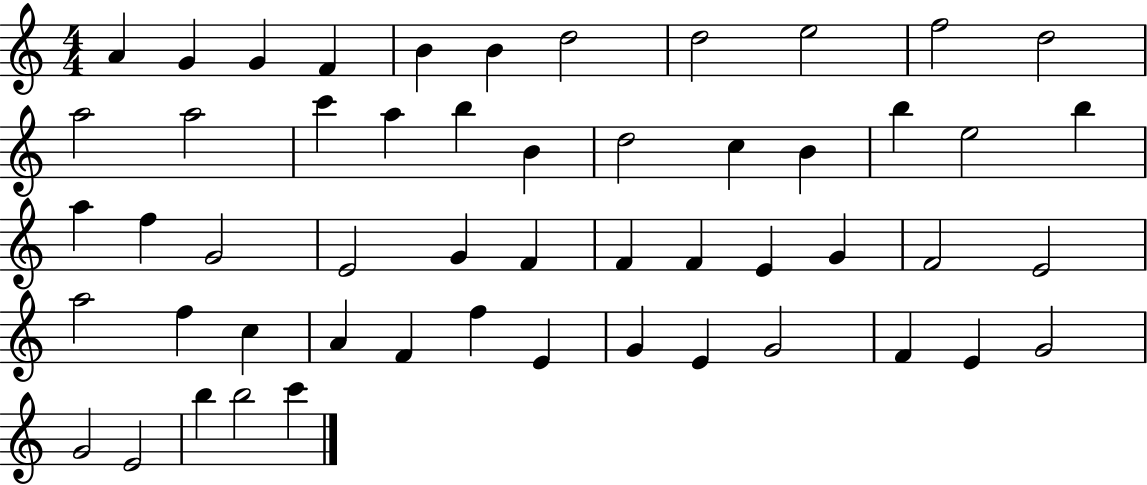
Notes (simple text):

A4/q G4/q G4/q F4/q B4/q B4/q D5/h D5/h E5/h F5/h D5/h A5/h A5/h C6/q A5/q B5/q B4/q D5/h C5/q B4/q B5/q E5/h B5/q A5/q F5/q G4/h E4/h G4/q F4/q F4/q F4/q E4/q G4/q F4/h E4/h A5/h F5/q C5/q A4/q F4/q F5/q E4/q G4/q E4/q G4/h F4/q E4/q G4/h G4/h E4/h B5/q B5/h C6/q